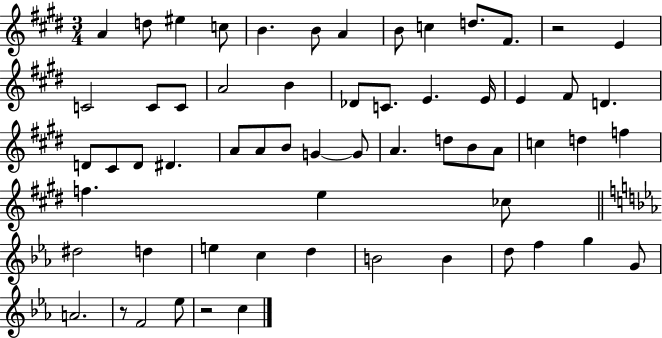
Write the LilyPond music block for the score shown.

{
  \clef treble
  \numericTimeSignature
  \time 3/4
  \key e \major
  a'4 d''8 eis''4 c''8 | b'4. b'8 a'4 | b'8 c''4 d''8. fis'8. | r2 e'4 | \break c'2 c'8 c'8 | a'2 b'4 | des'8 c'8. e'4. e'16 | e'4 fis'8 d'4. | \break d'8 cis'8 d'8 dis'4. | a'8 a'8 b'8 g'4~ g'8 | a'4. d''8 b'8 a'8 | c''4 d''4 f''4 | \break f''4. e''4 ces''8 | \bar "||" \break \key ees \major dis''2 d''4 | e''4 c''4 d''4 | b'2 b'4 | d''8 f''4 g''4 g'8 | \break a'2. | r8 f'2 ees''8 | r2 c''4 | \bar "|."
}